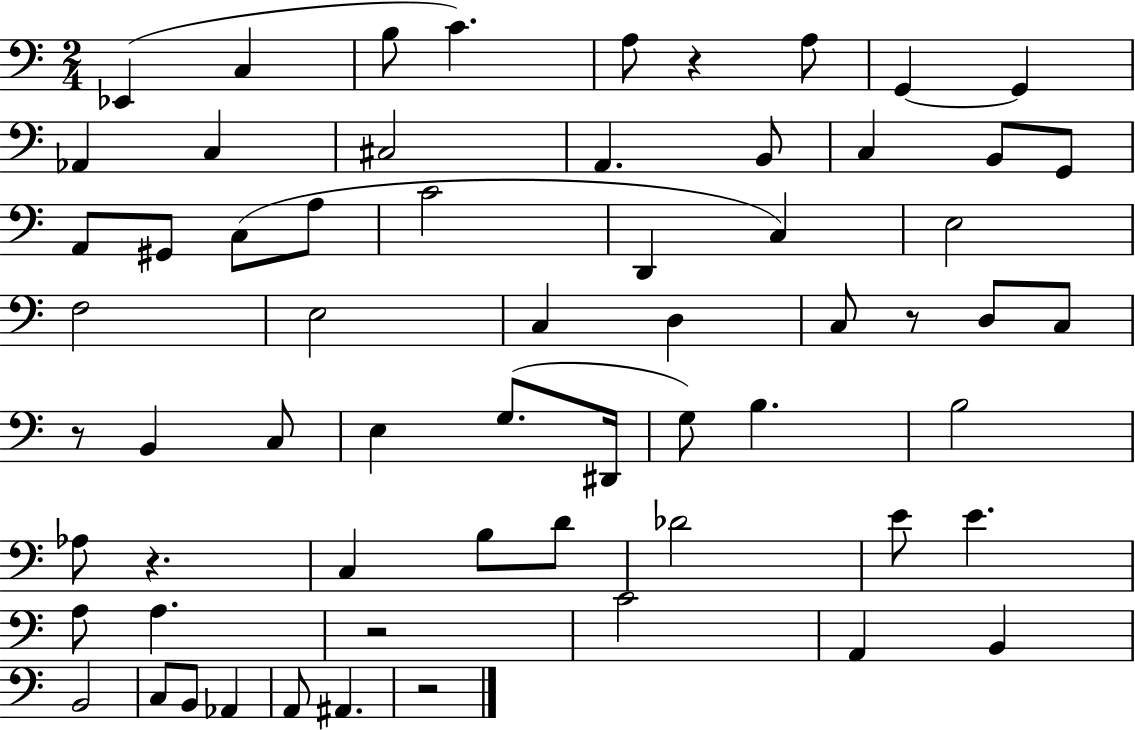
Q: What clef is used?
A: bass